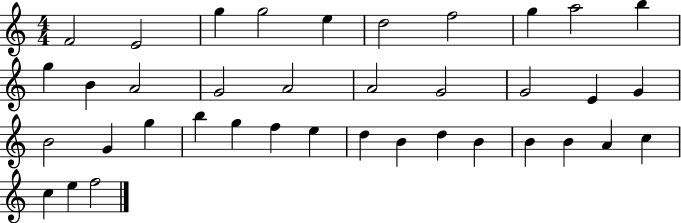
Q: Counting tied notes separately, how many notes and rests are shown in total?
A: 38